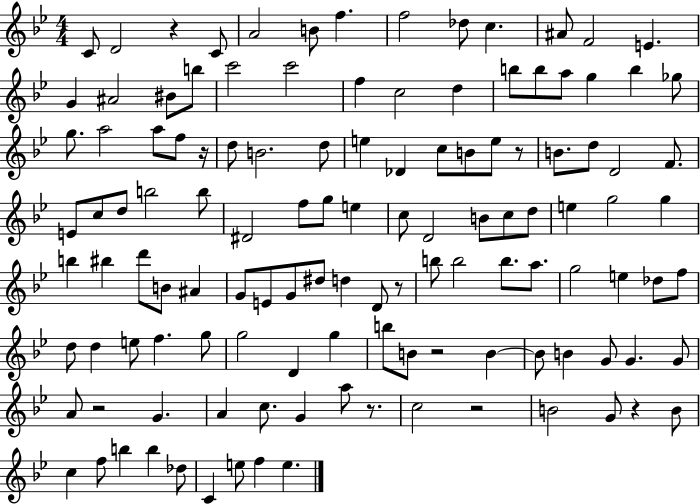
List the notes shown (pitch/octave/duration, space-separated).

C4/e D4/h R/q C4/e A4/h B4/e F5/q. F5/h Db5/e C5/q. A#4/e F4/h E4/q. G4/q A#4/h B#4/e B5/e C6/h C6/h F5/q C5/h D5/q B5/e B5/e A5/e G5/q B5/q Gb5/e G5/e. A5/h A5/e F5/e R/s D5/e B4/h. D5/e E5/q Db4/q C5/e B4/e E5/e R/e B4/e. D5/e D4/h F4/e. E4/e C5/e D5/e B5/h B5/e D#4/h F5/e G5/e E5/q C5/e D4/h B4/e C5/e D5/e E5/q G5/h G5/q B5/q B#5/q D6/e B4/e A#4/q G4/e E4/e G4/e D#5/e D5/q D4/e R/e B5/e B5/h B5/e. A5/e. G5/h E5/q Db5/e F5/e D5/e D5/q E5/e F5/q. G5/e G5/h D4/q G5/q B5/e B4/e R/h B4/q B4/e B4/q G4/e G4/q. G4/e A4/e R/h G4/q. A4/q C5/e. G4/q A5/e R/e. C5/h R/h B4/h G4/e R/q B4/e C5/q F5/e B5/q B5/q Db5/e C4/q E5/e F5/q E5/q.